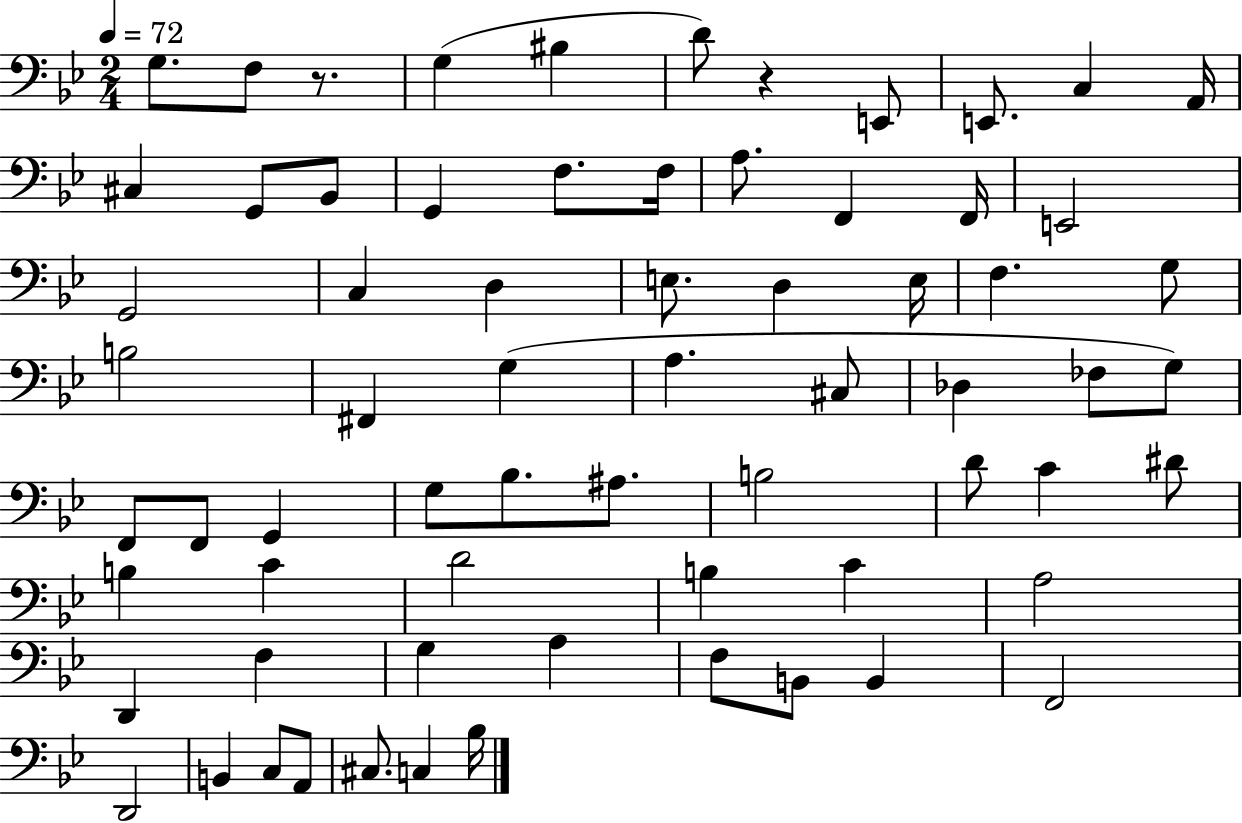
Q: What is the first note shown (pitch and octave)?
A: G3